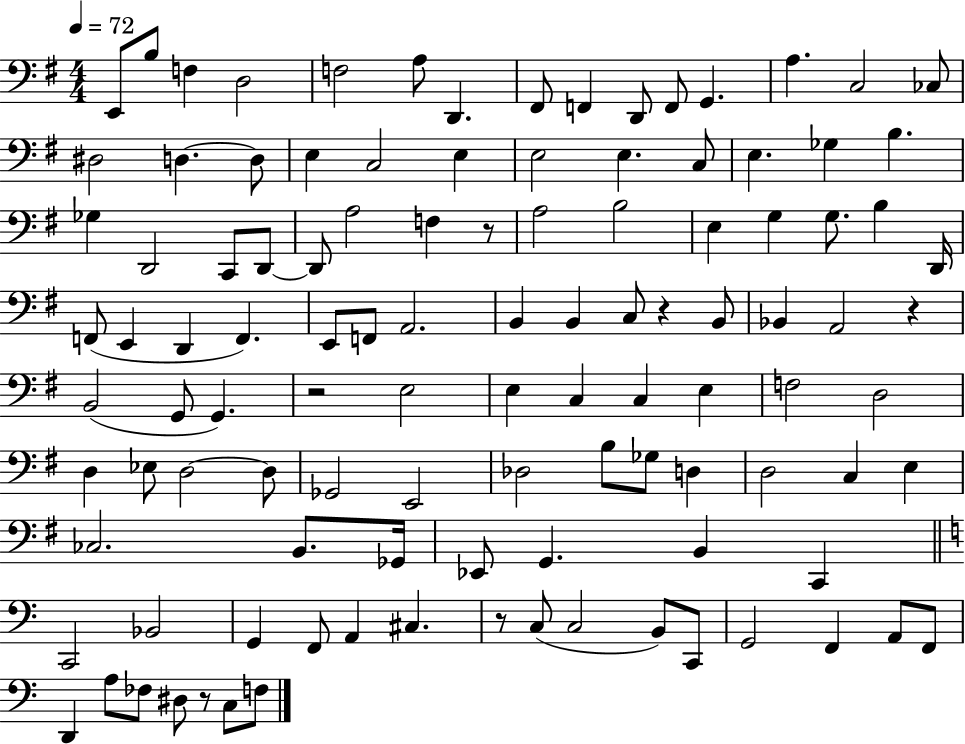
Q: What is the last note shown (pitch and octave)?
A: F3